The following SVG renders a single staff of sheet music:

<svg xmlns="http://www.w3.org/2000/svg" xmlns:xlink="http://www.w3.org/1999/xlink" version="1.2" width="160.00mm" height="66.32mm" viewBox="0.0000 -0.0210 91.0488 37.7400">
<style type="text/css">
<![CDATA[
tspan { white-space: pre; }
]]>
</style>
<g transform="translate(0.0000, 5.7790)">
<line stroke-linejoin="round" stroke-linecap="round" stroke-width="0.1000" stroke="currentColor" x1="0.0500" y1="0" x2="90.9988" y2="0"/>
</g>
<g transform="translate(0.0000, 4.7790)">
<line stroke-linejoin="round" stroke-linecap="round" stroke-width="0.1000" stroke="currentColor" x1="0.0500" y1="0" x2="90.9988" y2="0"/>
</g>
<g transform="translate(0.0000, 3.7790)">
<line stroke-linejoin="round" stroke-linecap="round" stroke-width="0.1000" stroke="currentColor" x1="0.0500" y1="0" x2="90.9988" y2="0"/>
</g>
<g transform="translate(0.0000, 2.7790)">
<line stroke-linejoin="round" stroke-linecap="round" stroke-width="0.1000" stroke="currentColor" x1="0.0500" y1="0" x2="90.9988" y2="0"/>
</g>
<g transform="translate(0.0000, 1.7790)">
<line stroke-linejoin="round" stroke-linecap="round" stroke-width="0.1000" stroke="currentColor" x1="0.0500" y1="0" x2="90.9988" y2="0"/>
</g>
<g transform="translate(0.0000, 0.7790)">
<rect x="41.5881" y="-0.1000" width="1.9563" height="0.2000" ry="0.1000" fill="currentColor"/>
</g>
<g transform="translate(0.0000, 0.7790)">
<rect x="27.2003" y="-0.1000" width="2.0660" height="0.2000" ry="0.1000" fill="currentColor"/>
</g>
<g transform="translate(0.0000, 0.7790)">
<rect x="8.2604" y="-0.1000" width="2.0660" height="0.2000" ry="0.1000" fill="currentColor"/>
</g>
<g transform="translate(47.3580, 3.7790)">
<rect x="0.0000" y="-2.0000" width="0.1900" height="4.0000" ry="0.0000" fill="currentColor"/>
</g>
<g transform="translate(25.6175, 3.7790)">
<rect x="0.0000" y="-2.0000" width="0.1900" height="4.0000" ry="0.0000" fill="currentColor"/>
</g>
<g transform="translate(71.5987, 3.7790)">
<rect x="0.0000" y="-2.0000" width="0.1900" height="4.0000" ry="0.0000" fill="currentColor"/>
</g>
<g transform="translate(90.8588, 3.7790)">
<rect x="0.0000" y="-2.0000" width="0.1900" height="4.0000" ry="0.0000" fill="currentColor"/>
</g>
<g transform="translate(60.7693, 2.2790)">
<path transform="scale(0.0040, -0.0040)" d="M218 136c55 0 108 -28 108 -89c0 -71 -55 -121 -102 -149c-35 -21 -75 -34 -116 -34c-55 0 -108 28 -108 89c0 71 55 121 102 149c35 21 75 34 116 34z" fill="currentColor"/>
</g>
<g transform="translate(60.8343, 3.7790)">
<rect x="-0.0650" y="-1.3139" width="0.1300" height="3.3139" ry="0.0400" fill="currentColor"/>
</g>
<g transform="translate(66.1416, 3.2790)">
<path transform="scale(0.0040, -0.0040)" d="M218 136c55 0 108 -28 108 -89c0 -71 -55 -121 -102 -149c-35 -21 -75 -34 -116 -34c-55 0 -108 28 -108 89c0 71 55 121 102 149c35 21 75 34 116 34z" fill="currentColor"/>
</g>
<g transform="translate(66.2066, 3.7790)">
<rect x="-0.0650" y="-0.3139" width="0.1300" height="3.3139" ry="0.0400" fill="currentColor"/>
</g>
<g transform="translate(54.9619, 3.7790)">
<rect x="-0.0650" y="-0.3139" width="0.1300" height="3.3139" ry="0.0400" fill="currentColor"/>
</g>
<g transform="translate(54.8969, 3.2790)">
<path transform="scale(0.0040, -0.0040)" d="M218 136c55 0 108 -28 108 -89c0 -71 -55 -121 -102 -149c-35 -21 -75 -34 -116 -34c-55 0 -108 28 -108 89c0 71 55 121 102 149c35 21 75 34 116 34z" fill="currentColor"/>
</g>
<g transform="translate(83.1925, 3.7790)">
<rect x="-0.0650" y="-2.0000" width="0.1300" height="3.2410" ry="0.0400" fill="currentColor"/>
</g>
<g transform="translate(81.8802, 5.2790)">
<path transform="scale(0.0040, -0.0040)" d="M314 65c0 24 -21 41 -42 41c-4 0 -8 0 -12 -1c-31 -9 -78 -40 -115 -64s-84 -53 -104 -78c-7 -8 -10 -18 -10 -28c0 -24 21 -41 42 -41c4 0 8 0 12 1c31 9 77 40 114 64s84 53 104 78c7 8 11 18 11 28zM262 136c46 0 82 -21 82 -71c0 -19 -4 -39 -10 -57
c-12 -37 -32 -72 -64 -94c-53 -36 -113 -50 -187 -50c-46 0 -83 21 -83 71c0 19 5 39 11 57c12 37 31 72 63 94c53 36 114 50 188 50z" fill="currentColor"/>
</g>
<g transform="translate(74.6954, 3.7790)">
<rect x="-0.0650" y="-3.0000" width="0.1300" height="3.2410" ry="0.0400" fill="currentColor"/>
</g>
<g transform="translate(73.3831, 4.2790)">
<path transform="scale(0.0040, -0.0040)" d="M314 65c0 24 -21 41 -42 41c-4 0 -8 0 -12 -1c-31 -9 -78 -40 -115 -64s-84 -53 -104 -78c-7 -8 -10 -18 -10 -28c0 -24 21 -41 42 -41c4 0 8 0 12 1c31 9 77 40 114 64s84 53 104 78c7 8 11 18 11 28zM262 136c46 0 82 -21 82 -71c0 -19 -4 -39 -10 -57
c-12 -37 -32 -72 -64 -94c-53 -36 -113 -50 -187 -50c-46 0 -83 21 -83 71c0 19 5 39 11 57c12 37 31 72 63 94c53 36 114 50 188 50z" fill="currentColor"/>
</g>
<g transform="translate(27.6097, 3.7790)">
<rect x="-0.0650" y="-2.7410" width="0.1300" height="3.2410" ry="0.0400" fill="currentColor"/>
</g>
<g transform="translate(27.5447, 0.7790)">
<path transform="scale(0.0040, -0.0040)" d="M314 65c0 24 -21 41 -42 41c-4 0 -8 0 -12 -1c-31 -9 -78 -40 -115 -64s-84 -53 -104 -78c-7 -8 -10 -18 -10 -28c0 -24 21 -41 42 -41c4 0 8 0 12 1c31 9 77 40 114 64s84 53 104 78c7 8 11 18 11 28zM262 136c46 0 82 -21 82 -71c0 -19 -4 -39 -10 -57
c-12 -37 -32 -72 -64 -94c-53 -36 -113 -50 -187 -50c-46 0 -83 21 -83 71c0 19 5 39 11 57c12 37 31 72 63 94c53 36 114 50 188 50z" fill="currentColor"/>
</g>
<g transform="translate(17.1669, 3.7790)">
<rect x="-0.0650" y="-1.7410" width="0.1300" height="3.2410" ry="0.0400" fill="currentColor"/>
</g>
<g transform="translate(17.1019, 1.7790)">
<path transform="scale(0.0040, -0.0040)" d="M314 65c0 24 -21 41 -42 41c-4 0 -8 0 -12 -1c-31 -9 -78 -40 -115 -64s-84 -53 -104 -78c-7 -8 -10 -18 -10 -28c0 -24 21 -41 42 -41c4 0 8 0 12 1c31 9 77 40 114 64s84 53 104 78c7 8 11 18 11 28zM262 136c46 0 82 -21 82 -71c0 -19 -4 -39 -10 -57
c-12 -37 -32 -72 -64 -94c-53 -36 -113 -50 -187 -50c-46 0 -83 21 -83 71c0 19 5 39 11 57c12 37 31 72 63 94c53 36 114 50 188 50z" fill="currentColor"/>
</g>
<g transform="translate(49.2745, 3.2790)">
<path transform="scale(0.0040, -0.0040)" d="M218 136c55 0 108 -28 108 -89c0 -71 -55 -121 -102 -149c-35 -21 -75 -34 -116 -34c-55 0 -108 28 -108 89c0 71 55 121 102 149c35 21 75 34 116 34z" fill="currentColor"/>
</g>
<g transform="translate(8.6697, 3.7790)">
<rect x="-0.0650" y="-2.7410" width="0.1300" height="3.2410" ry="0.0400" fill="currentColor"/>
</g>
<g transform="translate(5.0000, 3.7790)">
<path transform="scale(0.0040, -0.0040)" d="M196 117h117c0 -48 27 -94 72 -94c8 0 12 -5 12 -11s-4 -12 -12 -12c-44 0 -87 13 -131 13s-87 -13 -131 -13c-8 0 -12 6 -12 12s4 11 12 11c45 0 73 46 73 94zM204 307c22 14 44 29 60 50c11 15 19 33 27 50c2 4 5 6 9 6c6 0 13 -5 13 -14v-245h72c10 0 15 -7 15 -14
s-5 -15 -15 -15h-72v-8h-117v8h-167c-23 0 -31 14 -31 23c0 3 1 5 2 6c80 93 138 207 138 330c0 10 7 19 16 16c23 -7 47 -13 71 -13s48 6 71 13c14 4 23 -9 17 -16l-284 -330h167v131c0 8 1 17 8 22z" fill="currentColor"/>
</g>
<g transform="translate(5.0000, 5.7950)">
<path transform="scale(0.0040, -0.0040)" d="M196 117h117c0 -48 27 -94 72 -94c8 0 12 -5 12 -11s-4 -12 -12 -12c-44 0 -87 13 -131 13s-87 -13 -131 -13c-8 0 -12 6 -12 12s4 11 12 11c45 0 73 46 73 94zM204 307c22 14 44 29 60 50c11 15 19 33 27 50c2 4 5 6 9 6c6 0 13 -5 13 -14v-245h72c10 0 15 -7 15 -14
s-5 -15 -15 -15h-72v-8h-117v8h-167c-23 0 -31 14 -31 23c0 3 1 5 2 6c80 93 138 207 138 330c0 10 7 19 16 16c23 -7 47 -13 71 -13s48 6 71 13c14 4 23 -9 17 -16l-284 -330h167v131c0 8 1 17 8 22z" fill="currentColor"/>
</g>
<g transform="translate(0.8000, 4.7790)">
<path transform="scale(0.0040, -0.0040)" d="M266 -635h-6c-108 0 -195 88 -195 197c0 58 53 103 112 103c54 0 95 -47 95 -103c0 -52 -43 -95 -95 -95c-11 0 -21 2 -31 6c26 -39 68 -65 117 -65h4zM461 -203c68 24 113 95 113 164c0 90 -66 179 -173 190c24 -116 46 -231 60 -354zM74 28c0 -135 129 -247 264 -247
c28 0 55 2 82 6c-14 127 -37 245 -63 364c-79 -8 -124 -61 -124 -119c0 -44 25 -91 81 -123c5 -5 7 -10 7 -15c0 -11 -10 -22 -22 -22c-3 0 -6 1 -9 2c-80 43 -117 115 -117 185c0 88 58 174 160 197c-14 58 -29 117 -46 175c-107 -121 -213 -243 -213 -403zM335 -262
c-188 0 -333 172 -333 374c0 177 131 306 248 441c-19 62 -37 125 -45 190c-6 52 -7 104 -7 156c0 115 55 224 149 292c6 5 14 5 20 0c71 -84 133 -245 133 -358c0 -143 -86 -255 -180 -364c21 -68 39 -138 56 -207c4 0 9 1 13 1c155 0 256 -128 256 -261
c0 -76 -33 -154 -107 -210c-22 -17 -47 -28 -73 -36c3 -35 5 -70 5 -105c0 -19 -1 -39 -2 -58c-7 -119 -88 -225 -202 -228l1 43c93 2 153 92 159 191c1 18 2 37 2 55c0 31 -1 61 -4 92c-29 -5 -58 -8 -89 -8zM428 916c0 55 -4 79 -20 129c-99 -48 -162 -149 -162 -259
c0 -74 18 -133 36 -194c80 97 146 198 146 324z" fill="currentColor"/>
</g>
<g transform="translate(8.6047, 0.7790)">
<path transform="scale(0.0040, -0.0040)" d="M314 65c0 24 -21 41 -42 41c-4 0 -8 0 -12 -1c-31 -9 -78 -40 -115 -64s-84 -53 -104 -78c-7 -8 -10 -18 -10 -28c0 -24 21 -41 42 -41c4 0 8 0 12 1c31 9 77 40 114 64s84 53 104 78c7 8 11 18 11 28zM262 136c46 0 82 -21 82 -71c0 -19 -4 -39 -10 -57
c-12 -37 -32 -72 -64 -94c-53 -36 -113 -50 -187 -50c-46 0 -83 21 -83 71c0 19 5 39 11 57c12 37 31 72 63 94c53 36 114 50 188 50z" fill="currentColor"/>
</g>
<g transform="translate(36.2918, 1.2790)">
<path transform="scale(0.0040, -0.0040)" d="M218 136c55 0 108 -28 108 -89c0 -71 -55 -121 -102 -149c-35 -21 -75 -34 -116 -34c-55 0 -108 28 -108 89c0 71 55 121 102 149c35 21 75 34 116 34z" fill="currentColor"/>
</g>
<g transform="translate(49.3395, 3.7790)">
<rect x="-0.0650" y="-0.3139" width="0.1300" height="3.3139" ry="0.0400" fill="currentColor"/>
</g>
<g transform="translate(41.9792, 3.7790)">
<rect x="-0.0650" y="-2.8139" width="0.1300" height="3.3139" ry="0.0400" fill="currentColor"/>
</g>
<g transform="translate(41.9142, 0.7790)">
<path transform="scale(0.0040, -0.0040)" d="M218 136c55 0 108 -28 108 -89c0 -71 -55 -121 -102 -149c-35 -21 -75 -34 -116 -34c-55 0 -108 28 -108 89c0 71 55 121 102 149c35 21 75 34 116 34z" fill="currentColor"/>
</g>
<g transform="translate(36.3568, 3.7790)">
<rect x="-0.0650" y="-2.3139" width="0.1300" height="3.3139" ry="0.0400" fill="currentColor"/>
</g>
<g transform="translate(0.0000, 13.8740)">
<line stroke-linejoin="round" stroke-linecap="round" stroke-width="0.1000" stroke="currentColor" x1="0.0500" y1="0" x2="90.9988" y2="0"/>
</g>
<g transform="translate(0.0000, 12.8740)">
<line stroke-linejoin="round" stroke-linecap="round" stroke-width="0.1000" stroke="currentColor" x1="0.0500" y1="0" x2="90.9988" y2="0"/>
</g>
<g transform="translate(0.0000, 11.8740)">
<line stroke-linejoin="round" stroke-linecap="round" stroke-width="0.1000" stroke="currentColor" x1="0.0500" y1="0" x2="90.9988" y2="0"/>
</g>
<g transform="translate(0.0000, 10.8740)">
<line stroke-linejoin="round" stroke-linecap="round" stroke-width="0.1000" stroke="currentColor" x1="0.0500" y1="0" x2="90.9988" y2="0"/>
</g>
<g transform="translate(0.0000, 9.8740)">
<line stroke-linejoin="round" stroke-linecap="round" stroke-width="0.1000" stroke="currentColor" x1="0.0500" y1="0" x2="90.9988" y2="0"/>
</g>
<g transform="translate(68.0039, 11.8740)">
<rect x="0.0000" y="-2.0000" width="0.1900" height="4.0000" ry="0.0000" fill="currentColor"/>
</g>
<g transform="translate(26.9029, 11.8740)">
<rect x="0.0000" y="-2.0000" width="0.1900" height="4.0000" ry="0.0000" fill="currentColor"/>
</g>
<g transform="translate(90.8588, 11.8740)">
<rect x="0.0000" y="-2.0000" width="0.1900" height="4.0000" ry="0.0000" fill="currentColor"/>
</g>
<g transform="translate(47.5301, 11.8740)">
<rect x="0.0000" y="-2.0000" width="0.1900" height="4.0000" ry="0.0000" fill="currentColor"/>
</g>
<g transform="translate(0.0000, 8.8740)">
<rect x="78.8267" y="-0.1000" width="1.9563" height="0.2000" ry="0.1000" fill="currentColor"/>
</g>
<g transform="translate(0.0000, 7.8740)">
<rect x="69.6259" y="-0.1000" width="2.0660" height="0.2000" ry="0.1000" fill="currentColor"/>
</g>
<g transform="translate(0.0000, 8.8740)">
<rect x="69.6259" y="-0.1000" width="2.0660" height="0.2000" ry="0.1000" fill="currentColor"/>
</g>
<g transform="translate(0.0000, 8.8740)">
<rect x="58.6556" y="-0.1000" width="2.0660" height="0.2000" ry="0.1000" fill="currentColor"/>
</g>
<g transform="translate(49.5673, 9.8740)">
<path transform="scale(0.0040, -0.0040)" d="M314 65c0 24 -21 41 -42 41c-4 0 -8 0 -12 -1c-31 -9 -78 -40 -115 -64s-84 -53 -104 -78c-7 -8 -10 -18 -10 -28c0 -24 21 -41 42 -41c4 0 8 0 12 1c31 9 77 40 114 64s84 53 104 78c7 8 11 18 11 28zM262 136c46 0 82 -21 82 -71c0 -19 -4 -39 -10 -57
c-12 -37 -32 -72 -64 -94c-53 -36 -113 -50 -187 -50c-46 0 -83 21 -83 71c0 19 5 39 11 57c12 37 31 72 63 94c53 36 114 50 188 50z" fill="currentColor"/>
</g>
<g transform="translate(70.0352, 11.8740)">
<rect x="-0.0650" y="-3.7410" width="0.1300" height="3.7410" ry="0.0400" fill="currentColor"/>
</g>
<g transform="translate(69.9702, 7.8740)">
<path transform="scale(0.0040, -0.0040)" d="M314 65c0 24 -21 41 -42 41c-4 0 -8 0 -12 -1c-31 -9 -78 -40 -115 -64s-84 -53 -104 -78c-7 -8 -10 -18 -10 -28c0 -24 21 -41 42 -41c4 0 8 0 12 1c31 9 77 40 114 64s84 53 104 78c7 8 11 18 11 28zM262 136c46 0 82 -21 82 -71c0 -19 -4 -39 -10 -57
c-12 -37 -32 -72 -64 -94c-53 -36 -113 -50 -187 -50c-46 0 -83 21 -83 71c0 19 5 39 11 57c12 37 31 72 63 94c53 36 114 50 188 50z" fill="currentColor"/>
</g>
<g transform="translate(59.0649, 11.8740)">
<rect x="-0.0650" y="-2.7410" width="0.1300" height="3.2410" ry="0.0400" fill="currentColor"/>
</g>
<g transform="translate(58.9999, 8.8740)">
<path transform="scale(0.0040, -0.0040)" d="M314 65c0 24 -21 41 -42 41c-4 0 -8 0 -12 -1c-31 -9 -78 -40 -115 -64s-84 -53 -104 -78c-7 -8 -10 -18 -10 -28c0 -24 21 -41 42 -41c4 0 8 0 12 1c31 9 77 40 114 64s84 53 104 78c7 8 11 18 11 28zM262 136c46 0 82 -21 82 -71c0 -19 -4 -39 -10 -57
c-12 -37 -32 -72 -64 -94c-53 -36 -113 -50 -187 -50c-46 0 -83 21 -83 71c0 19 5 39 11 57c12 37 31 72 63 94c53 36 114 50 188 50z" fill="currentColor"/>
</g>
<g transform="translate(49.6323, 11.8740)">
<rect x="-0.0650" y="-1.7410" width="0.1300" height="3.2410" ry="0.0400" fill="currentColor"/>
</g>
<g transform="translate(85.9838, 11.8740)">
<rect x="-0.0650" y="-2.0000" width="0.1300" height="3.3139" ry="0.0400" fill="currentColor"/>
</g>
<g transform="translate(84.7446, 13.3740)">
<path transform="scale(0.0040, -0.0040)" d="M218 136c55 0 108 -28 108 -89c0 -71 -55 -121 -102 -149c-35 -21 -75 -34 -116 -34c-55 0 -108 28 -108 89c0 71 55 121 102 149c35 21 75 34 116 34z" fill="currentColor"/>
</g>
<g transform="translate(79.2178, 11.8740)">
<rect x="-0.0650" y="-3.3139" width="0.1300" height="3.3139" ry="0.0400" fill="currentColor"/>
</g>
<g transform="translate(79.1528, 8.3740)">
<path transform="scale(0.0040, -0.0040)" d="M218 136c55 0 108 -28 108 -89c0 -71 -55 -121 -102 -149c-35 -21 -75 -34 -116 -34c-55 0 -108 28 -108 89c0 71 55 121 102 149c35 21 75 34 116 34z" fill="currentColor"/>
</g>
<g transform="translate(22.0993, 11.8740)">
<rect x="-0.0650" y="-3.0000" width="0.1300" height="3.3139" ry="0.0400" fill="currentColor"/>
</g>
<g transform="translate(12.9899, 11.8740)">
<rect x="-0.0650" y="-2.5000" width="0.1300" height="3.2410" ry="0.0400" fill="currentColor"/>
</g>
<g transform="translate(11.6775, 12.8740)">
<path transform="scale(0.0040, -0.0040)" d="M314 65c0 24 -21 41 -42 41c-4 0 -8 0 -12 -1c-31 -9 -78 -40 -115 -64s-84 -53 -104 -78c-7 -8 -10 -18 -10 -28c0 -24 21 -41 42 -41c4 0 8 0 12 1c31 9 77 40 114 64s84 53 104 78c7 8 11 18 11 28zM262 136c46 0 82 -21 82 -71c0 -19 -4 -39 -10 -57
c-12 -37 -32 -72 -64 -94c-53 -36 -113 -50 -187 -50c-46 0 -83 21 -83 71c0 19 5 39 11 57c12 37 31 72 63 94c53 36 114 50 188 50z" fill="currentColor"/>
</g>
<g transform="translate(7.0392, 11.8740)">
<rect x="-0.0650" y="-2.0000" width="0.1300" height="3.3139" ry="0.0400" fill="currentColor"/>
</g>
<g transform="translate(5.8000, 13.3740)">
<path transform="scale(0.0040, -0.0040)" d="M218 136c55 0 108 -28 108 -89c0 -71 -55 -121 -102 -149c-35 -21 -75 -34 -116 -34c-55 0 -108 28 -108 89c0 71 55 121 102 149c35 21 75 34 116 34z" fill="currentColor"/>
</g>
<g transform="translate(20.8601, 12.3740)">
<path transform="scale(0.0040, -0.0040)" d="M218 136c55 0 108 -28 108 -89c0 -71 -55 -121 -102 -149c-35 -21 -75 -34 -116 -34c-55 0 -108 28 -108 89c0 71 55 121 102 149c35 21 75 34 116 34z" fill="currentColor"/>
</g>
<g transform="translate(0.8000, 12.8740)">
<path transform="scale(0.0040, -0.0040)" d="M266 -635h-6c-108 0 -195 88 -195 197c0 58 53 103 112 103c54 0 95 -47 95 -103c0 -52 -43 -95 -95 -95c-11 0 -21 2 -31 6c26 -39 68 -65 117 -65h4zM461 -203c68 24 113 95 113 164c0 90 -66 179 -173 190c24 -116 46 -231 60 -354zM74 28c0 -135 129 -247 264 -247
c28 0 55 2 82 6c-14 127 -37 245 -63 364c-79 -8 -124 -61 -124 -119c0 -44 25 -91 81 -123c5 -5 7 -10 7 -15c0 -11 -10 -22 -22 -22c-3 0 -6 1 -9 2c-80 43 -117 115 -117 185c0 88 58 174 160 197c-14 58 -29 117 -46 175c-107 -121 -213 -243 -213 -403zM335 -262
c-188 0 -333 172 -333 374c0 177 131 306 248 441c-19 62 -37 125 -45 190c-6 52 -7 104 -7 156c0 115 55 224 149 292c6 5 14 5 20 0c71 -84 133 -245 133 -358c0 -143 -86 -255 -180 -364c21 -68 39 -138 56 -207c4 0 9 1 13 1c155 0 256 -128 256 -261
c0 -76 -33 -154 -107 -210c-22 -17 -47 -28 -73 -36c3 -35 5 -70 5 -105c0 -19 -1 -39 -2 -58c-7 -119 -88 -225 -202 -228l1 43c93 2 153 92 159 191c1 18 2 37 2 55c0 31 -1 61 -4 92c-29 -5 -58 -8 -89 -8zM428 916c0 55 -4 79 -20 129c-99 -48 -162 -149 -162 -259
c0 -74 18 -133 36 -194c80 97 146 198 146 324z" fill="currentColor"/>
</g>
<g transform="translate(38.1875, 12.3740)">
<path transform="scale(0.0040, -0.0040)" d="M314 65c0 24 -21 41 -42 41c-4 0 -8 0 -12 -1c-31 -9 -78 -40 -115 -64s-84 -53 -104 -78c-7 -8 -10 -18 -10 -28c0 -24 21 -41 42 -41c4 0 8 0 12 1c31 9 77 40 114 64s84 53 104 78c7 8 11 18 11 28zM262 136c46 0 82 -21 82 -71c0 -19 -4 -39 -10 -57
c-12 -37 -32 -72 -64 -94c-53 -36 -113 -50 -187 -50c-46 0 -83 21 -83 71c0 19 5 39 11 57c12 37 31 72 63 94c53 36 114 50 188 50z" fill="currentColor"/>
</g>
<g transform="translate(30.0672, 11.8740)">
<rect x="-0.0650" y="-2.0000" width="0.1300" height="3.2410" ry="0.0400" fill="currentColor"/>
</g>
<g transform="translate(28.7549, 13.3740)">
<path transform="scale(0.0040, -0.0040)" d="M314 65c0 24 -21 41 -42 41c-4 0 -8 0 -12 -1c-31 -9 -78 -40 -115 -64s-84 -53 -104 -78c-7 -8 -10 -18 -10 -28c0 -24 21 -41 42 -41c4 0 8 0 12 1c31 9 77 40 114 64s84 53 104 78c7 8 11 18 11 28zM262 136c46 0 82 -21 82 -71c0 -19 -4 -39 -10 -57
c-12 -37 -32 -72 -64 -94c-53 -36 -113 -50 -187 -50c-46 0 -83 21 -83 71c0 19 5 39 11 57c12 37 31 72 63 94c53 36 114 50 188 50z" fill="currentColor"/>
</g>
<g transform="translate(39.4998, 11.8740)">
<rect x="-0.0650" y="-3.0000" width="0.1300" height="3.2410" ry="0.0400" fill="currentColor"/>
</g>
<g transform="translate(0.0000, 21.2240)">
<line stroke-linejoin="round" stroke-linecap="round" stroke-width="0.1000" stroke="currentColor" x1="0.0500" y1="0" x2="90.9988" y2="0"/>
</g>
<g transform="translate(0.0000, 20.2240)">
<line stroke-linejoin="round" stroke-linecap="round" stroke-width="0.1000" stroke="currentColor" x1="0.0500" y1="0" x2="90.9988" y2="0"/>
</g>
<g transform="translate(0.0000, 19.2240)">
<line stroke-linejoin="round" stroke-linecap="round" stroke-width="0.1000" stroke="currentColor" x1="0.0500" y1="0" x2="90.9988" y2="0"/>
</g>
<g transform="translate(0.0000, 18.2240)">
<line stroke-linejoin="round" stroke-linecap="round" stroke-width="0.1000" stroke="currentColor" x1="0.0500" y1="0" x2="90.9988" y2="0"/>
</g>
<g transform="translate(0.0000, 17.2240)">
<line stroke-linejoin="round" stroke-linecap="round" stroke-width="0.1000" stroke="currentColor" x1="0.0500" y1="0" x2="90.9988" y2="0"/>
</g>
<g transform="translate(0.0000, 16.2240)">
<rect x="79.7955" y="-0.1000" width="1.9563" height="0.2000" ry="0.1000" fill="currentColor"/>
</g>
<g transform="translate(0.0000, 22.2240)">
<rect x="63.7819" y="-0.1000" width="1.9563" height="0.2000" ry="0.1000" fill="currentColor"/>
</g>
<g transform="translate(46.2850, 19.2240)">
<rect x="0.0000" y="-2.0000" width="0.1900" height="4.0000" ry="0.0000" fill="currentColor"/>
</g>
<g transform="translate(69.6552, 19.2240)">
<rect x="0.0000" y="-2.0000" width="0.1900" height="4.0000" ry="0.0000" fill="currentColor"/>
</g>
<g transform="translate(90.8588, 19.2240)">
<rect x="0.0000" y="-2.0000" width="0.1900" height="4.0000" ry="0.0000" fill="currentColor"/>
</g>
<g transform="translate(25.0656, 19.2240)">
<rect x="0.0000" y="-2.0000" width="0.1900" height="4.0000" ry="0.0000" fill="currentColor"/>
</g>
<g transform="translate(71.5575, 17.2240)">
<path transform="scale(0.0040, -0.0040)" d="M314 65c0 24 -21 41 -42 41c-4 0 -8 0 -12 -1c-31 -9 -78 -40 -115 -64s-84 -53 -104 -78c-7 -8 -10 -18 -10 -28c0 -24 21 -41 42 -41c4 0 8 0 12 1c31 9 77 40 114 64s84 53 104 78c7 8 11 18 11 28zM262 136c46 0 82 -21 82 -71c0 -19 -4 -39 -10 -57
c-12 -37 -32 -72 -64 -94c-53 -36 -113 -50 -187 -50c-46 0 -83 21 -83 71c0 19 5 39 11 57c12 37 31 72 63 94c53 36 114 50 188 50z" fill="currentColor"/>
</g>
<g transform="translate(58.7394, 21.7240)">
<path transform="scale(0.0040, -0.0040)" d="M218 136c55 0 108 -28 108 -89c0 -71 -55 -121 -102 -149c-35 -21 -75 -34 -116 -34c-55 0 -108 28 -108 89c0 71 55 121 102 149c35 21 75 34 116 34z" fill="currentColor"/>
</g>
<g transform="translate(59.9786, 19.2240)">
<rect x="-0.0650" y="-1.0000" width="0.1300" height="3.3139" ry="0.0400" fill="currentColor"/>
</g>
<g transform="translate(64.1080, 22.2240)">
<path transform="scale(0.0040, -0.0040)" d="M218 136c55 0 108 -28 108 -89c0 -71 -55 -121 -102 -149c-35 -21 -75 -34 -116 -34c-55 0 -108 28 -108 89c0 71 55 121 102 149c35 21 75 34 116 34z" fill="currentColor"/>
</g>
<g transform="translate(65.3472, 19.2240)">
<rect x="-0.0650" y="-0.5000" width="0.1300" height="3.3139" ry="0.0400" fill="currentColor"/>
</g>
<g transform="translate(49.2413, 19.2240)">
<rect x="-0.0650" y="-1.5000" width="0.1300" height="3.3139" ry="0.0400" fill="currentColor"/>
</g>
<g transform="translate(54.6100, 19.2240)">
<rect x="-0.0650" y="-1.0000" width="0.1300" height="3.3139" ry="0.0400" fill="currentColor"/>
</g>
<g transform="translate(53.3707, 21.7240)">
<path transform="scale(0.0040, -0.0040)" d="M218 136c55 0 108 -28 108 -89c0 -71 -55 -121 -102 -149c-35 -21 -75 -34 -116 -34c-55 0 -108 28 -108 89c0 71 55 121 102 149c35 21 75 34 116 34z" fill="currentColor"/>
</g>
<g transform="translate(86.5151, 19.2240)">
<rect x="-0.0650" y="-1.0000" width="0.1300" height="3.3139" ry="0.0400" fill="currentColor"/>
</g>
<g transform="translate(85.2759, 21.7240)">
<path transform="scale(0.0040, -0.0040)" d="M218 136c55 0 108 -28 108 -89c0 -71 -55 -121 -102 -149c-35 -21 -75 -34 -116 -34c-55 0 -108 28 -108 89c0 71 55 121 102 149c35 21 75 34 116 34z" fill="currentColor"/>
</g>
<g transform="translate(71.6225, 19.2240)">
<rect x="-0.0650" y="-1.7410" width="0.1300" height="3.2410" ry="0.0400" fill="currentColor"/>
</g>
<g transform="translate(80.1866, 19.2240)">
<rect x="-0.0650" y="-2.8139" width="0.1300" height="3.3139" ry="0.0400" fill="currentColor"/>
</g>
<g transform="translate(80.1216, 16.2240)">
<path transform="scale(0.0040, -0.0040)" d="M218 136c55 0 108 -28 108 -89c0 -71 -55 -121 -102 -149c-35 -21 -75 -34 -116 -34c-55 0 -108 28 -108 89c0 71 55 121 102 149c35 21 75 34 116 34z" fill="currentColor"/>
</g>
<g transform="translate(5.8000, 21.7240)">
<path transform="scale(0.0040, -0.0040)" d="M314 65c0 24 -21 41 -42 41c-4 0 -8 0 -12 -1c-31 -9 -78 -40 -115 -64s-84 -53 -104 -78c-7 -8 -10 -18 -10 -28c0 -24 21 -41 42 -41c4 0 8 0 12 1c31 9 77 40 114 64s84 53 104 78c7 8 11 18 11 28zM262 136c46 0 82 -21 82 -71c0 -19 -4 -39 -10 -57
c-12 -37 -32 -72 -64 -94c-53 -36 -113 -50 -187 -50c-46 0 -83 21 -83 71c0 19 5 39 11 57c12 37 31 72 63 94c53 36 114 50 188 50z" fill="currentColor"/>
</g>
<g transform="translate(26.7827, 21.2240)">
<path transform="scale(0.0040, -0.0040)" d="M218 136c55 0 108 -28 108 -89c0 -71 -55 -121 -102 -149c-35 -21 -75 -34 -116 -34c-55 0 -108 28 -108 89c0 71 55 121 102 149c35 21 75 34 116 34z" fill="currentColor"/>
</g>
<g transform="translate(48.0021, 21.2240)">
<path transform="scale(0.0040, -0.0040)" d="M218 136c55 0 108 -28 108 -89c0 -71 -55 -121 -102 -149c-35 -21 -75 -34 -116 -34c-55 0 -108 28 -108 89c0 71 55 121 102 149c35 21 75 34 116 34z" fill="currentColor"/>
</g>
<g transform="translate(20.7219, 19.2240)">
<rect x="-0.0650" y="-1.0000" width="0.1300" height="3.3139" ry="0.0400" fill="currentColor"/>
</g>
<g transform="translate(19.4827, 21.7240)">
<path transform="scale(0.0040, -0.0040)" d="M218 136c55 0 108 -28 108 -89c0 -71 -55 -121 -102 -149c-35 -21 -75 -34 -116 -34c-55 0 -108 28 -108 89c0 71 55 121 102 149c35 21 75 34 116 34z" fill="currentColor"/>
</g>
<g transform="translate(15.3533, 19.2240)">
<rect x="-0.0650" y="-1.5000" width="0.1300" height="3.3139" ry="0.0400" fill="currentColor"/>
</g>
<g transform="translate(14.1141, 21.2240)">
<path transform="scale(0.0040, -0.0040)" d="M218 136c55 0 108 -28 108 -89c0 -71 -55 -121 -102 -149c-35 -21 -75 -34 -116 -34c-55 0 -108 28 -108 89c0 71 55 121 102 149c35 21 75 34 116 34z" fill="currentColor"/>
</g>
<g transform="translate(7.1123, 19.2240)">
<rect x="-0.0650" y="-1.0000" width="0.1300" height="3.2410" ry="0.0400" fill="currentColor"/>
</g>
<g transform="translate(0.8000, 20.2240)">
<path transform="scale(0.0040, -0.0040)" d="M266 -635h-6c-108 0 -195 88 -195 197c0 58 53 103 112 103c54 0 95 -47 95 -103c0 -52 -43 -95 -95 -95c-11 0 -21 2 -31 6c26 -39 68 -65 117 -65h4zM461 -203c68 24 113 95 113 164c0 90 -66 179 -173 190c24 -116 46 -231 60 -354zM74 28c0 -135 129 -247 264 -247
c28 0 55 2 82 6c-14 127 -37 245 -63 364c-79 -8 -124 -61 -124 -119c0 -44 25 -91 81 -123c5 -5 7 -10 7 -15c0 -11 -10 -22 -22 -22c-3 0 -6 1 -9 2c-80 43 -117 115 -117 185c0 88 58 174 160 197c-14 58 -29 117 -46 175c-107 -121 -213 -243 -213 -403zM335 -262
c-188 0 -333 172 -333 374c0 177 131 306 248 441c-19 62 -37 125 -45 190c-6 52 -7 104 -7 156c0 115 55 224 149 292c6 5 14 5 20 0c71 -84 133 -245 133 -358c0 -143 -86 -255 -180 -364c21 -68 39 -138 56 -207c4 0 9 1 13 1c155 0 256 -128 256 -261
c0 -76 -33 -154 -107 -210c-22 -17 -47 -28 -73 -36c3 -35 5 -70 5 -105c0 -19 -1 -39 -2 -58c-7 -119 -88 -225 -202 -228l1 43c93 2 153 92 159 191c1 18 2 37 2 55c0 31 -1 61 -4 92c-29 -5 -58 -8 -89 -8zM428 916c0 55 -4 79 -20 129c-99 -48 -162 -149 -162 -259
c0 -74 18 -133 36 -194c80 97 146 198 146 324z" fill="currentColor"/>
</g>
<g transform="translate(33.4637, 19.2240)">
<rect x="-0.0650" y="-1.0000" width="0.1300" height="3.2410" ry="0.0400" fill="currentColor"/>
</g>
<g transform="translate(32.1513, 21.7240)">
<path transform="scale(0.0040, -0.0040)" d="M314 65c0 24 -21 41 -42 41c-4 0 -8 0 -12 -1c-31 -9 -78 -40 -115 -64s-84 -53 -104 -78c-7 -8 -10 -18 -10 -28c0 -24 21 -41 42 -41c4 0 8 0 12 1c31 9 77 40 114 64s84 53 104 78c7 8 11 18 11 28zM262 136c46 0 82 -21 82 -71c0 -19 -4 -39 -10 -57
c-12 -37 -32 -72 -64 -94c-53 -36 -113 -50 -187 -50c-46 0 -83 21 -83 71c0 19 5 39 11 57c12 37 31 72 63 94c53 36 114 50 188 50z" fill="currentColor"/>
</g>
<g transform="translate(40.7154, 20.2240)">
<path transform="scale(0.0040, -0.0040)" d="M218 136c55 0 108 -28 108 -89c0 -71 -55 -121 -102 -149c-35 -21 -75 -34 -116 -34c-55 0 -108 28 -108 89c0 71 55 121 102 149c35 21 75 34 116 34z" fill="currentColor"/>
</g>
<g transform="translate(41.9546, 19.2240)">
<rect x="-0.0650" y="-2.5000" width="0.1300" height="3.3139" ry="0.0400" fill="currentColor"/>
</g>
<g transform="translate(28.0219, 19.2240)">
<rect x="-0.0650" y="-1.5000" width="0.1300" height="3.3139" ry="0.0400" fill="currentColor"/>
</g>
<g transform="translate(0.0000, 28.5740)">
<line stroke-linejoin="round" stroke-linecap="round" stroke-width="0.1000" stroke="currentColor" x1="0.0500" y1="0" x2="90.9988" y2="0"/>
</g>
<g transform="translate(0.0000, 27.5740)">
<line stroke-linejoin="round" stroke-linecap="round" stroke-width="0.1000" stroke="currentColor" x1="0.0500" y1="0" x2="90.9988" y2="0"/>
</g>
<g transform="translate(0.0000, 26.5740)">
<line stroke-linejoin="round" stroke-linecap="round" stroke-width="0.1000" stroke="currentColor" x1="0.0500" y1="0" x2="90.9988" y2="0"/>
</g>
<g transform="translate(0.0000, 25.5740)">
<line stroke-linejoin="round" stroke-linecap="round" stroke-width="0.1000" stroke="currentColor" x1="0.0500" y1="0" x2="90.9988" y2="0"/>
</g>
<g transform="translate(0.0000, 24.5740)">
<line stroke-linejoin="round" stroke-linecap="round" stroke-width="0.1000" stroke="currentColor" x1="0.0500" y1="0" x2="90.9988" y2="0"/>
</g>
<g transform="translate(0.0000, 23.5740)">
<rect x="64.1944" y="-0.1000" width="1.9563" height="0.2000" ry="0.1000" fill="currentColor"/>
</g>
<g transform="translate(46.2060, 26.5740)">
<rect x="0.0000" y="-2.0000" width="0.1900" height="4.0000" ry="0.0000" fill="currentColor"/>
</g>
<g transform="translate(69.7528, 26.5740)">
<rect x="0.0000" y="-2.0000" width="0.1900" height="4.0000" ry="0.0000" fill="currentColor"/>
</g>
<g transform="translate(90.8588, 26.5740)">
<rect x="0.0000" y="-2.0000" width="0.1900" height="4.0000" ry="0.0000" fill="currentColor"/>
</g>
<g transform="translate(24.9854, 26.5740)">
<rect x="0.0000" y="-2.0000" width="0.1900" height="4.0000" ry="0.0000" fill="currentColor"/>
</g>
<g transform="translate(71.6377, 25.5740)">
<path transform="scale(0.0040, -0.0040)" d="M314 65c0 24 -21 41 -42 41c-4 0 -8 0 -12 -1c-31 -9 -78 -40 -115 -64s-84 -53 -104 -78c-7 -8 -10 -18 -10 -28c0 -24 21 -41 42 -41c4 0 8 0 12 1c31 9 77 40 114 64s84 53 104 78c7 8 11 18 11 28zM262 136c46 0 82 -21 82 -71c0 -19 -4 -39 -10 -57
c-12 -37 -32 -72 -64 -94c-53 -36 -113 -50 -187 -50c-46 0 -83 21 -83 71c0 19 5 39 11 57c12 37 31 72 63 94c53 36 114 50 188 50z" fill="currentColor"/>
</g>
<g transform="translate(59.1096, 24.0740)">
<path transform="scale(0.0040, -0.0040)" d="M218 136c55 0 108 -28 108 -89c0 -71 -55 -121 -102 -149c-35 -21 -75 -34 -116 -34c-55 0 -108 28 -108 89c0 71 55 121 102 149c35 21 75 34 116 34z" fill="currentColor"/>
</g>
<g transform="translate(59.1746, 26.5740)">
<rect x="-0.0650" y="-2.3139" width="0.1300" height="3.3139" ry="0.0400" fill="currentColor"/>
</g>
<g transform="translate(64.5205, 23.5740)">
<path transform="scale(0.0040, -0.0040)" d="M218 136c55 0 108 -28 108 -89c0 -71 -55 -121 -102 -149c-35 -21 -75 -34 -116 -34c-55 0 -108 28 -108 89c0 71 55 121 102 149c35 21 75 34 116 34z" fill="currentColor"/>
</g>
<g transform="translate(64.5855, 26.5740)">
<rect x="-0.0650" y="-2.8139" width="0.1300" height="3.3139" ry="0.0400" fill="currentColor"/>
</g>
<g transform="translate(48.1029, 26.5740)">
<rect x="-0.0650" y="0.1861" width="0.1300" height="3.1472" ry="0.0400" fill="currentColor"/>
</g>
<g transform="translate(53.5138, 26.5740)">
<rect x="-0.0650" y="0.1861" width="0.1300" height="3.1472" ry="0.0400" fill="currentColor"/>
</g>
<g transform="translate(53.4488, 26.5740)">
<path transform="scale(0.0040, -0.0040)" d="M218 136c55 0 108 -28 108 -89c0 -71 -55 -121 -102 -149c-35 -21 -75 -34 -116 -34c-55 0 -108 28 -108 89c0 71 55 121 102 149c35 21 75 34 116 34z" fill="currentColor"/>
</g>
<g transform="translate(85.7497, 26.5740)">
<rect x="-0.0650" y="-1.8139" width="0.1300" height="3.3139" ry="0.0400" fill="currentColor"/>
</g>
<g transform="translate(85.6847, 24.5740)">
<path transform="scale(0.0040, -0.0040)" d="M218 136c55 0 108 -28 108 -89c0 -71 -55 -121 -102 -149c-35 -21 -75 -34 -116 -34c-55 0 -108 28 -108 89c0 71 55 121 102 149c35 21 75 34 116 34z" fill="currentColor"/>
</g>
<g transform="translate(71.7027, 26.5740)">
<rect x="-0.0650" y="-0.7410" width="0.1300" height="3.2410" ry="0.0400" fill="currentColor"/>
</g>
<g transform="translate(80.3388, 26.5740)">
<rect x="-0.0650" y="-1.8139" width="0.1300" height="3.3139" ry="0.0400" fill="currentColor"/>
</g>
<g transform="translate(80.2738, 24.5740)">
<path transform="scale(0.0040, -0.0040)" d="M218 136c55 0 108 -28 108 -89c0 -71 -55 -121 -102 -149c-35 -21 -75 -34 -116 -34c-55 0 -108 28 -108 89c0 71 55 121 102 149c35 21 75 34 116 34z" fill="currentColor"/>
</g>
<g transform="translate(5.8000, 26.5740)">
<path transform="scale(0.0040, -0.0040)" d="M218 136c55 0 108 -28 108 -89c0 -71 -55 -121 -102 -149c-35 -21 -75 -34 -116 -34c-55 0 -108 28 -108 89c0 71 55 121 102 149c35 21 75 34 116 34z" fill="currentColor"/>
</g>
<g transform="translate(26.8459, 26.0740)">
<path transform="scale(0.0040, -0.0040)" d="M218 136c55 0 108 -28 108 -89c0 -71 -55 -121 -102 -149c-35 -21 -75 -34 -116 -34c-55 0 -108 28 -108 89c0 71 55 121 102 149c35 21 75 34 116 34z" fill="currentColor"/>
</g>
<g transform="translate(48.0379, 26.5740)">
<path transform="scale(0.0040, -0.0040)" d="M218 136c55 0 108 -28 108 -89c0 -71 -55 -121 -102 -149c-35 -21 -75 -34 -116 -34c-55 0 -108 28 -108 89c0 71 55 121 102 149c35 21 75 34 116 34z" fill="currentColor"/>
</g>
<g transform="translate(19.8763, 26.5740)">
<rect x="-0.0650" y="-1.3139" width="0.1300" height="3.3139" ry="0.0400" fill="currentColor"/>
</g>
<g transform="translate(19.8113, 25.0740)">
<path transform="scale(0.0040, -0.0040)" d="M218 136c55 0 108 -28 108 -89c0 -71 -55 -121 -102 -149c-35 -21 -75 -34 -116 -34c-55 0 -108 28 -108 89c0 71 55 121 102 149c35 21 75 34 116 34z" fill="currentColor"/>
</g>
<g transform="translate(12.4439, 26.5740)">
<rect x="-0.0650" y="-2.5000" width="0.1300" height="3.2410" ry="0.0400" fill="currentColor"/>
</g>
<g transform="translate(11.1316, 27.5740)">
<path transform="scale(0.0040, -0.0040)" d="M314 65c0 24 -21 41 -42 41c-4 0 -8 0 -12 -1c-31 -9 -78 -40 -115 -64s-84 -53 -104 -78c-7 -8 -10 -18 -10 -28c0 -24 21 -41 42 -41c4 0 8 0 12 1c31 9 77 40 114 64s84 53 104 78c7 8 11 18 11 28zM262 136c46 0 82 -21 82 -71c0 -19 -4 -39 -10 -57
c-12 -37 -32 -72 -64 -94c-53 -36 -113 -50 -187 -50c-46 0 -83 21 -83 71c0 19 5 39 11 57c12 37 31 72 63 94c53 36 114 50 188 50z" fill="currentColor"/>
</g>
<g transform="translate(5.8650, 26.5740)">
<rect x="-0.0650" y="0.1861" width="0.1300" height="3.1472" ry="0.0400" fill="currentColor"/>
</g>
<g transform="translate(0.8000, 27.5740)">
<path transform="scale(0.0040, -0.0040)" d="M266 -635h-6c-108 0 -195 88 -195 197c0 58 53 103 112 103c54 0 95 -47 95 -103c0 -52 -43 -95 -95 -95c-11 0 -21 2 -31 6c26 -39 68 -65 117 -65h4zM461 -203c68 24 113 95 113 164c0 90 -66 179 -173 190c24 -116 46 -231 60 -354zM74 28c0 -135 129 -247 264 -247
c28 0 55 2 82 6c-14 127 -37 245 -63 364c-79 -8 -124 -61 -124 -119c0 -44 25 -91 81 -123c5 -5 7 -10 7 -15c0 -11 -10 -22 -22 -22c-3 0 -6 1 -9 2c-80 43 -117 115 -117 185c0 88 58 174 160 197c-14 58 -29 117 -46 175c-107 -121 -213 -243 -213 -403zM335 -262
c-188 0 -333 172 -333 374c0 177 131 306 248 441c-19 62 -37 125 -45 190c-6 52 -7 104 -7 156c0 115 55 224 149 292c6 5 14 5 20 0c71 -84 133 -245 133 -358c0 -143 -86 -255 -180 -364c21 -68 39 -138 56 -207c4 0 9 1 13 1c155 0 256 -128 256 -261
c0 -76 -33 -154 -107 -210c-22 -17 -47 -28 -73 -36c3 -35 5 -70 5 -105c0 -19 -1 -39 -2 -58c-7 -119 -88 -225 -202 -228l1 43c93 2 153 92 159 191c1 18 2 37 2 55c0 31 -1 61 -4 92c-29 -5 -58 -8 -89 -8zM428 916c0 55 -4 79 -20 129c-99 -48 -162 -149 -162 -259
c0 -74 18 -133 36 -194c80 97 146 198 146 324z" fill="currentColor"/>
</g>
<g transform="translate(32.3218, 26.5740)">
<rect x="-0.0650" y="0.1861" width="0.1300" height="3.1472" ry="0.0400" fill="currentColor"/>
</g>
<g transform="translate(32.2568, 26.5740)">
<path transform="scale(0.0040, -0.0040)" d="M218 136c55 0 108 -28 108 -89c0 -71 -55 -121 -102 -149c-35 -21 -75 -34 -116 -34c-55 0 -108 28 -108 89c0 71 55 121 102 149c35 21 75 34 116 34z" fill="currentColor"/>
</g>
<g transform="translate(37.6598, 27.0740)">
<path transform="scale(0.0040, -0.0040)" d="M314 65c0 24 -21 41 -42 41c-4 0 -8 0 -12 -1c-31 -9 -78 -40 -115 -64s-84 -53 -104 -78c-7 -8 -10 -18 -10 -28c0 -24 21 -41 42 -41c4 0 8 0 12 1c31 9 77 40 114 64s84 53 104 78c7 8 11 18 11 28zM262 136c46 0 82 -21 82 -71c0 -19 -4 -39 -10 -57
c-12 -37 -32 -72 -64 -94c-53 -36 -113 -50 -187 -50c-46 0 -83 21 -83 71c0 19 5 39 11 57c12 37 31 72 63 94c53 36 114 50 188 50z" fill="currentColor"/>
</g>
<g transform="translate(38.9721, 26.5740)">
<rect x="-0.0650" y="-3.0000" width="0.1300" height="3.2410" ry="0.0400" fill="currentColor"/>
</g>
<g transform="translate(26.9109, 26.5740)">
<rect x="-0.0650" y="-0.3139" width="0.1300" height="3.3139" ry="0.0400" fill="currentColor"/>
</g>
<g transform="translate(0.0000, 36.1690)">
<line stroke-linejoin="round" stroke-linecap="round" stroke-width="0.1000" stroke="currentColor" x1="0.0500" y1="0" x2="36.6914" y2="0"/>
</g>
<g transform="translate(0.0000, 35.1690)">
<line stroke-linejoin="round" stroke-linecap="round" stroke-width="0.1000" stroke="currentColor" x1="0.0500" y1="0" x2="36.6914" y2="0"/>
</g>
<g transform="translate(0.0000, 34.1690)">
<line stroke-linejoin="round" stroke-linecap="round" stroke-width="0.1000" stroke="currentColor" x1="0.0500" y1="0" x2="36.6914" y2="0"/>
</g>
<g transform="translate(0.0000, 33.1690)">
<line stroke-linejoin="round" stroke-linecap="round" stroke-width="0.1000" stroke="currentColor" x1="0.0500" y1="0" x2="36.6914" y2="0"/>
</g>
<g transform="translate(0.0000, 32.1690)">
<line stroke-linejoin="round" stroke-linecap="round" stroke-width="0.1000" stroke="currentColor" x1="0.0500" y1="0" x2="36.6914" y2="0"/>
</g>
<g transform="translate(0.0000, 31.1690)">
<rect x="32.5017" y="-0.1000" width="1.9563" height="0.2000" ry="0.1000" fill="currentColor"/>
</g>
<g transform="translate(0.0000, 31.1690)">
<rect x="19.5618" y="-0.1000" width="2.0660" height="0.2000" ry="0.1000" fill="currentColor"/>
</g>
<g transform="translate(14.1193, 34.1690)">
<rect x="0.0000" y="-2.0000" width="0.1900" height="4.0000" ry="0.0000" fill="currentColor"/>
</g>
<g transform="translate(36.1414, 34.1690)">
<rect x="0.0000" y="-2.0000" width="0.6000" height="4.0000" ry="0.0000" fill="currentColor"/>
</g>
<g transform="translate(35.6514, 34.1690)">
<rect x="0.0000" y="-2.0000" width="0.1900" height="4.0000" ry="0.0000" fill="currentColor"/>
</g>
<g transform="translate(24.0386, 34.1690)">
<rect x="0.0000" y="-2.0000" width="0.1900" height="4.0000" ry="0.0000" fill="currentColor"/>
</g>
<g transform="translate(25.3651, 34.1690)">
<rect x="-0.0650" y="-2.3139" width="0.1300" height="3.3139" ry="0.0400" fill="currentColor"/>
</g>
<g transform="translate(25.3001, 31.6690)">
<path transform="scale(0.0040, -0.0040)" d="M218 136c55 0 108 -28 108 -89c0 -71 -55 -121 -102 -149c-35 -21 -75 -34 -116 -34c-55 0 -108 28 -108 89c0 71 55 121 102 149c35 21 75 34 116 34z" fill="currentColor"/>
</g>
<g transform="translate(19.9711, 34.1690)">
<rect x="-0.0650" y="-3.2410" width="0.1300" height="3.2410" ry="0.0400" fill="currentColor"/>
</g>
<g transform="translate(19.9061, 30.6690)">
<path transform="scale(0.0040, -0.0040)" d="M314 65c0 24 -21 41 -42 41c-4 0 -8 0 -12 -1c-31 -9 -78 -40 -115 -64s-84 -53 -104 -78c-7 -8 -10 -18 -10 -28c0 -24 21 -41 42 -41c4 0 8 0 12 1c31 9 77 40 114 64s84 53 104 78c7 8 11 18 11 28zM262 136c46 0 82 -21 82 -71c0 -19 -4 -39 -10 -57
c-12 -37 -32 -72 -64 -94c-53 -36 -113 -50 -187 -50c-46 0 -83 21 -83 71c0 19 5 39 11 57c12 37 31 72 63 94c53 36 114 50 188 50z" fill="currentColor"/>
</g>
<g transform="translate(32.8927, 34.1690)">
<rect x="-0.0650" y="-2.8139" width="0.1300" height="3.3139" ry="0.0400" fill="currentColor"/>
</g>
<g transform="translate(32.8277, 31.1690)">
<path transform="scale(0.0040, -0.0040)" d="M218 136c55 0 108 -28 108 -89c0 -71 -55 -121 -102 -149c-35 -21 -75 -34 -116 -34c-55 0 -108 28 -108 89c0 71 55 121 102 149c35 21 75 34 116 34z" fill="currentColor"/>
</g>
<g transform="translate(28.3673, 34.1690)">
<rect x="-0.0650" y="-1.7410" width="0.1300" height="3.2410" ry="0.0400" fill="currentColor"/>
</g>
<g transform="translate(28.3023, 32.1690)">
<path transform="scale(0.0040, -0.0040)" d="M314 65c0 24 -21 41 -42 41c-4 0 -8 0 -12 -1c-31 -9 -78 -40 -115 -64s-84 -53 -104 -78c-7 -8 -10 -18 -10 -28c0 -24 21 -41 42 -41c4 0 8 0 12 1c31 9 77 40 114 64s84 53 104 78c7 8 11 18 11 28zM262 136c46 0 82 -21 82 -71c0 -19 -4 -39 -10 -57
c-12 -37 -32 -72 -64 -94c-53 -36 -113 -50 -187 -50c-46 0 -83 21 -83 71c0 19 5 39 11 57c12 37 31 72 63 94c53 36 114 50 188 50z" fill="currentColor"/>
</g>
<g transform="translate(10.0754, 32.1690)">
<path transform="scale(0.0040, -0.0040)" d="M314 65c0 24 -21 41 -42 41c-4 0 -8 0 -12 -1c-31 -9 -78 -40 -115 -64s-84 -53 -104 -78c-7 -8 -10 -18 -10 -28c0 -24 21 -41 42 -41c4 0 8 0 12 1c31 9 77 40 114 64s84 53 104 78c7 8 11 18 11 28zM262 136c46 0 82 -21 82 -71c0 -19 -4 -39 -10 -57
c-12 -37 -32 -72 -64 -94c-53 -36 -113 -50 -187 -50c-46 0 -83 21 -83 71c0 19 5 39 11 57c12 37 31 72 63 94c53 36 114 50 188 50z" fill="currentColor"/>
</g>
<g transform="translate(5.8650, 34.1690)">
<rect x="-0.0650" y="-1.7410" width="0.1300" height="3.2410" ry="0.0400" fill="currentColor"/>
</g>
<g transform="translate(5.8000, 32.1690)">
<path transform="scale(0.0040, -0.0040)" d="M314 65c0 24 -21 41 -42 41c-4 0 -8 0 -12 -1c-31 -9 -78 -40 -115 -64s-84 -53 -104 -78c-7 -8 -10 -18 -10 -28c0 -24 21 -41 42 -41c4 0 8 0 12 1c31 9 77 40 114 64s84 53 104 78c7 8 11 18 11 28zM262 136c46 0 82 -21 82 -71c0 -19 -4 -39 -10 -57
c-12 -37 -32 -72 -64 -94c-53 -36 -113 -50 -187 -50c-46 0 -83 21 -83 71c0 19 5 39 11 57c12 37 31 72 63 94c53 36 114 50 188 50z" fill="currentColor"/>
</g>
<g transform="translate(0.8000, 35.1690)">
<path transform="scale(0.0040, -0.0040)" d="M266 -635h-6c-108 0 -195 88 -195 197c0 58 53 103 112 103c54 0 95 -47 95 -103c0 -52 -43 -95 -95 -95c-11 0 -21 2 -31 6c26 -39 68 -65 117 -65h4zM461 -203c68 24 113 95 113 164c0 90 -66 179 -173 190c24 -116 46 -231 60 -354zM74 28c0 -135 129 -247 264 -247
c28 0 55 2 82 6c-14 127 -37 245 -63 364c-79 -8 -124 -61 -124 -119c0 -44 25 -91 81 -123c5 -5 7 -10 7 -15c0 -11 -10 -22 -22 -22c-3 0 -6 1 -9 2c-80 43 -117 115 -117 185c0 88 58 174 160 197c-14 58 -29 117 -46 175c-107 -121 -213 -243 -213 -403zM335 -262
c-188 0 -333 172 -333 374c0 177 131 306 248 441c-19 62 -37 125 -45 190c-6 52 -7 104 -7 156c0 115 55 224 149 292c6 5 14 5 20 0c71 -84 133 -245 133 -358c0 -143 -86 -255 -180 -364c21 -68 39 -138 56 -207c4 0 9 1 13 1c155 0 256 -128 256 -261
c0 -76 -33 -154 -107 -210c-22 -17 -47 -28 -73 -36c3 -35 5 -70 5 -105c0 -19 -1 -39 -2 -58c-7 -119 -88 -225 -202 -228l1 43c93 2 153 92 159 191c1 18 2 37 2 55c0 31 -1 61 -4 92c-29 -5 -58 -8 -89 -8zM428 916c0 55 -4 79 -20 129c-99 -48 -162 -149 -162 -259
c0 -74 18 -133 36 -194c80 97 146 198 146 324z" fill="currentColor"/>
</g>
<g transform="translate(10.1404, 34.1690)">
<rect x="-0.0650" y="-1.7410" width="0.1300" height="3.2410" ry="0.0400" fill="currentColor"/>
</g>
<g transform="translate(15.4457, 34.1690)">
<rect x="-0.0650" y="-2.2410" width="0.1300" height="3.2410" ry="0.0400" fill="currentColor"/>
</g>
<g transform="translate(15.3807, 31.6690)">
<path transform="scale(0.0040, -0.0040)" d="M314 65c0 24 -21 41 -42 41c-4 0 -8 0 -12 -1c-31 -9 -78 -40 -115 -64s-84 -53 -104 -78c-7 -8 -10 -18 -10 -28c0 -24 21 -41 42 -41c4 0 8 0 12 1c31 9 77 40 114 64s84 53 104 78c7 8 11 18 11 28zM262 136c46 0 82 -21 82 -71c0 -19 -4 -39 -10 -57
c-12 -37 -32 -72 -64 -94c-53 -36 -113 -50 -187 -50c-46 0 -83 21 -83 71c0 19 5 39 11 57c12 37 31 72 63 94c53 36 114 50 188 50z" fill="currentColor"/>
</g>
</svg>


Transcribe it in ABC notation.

X:1
T:
M:4/4
L:1/8
K:C
a4 f4 | a4 g2 a2 | c2 c2 e2 c2 | A4 F4 |
F2 G4 A2 | F4 A4 | f4 a4 | c'4 b2 F2 |
D4 E2 D2 | E2 D4 G2 | E2 D2 D2 C2 | f4 a2 D2 |
B2 G4 e2 | c2 B2 A4 | B2 B2 g2 a2 | d4 f2 f2 |
f4 f4 | g4 b4 | g2 f4 a2 |]